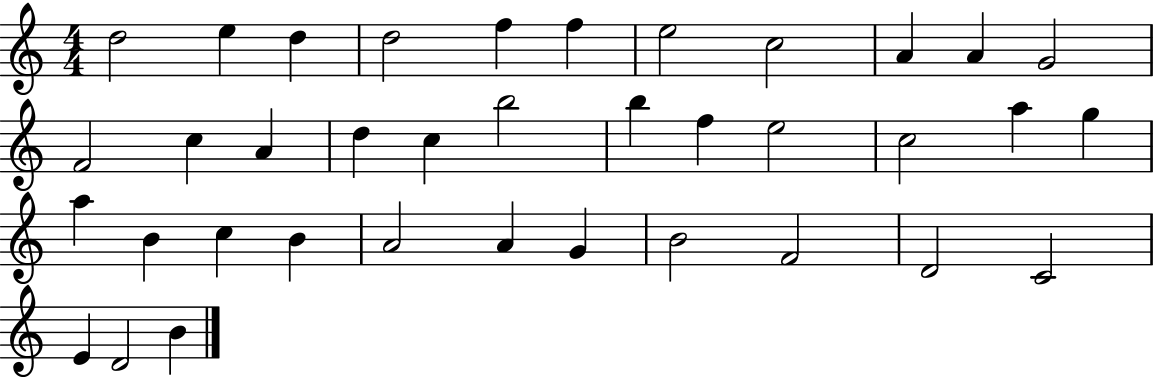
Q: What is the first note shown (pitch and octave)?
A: D5